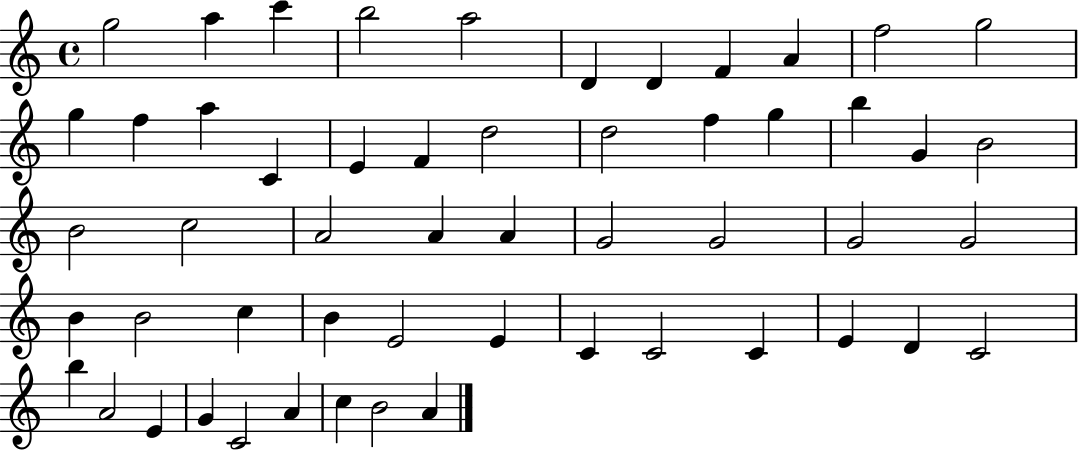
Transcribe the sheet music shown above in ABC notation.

X:1
T:
M:C
L:1/8
K:C
g4 a2 c'2 | b4 a4 | D2 D2 F2 A2 | f4 g4 |
g2 f2 a2 C2 | E2 F2 d4 | d4 f2 g2 | b2 G2 B4 |
B4 c4 | A4 A2 A2 | G4 G4 | G4 G4 |
B2 B4 c2 | B2 E4 E2 | C2 C4 C2 | E2 D2 C4 |
b2 A4 E2 | G2 C4 A2 | c2 B4 A2 |]